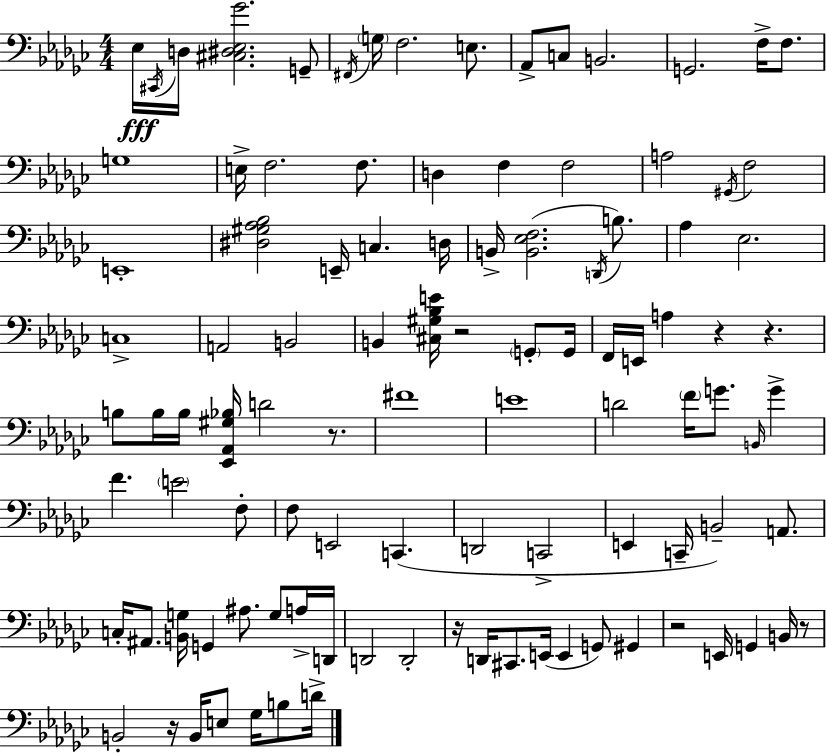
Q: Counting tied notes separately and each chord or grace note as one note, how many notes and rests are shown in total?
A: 103